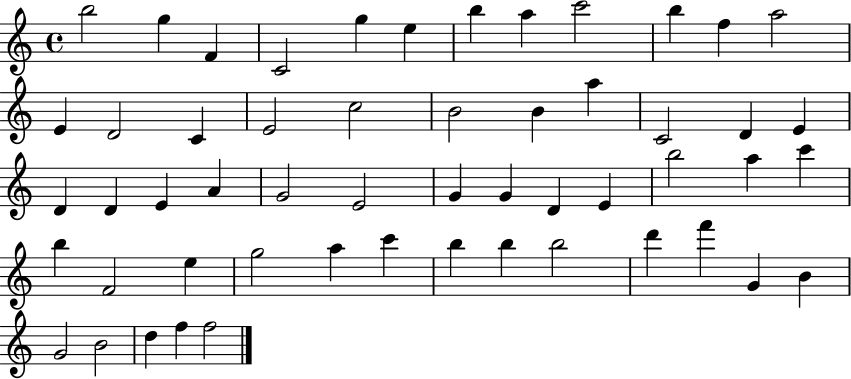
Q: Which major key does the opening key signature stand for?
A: C major